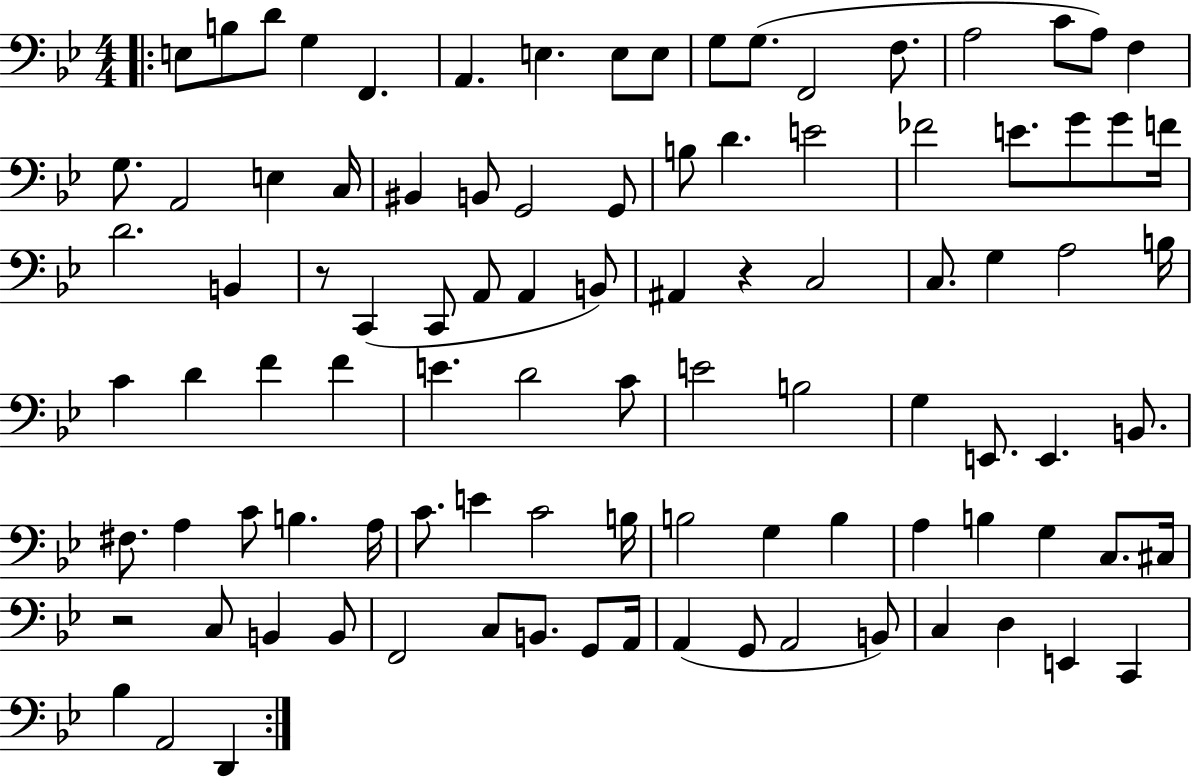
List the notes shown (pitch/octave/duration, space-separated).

E3/e B3/e D4/e G3/q F2/q. A2/q. E3/q. E3/e E3/e G3/e G3/e. F2/h F3/e. A3/h C4/e A3/e F3/q G3/e. A2/h E3/q C3/s B#2/q B2/e G2/h G2/e B3/e D4/q. E4/h Fb4/h E4/e. G4/e G4/e F4/s D4/h. B2/q R/e C2/q C2/e A2/e A2/q B2/e A#2/q R/q C3/h C3/e. G3/q A3/h B3/s C4/q D4/q F4/q F4/q E4/q. D4/h C4/e E4/h B3/h G3/q E2/e. E2/q. B2/e. F#3/e. A3/q C4/e B3/q. A3/s C4/e. E4/q C4/h B3/s B3/h G3/q B3/q A3/q B3/q G3/q C3/e. C#3/s R/h C3/e B2/q B2/e F2/h C3/e B2/e. G2/e A2/s A2/q G2/e A2/h B2/e C3/q D3/q E2/q C2/q Bb3/q A2/h D2/q